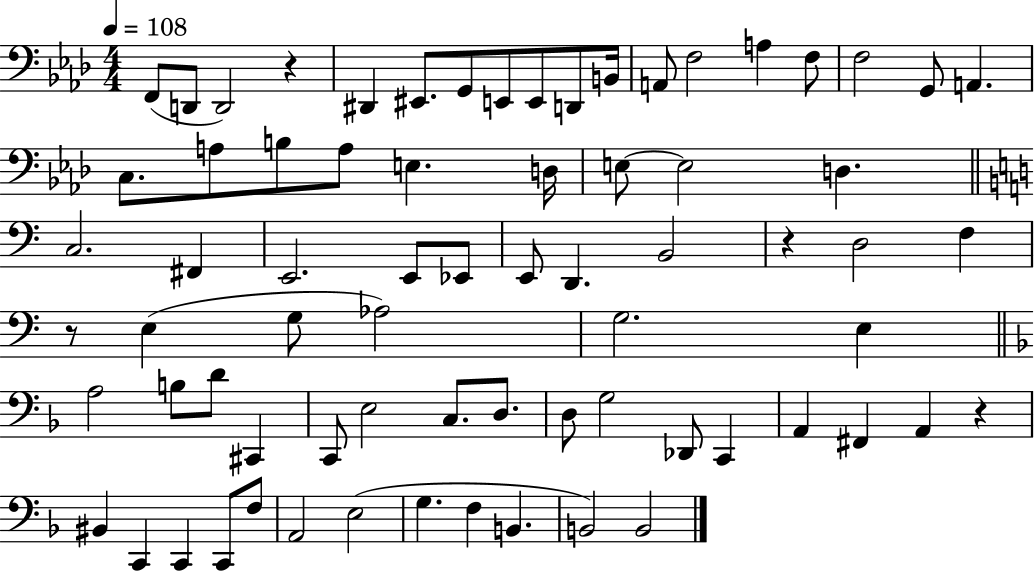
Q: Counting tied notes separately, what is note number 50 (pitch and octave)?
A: D3